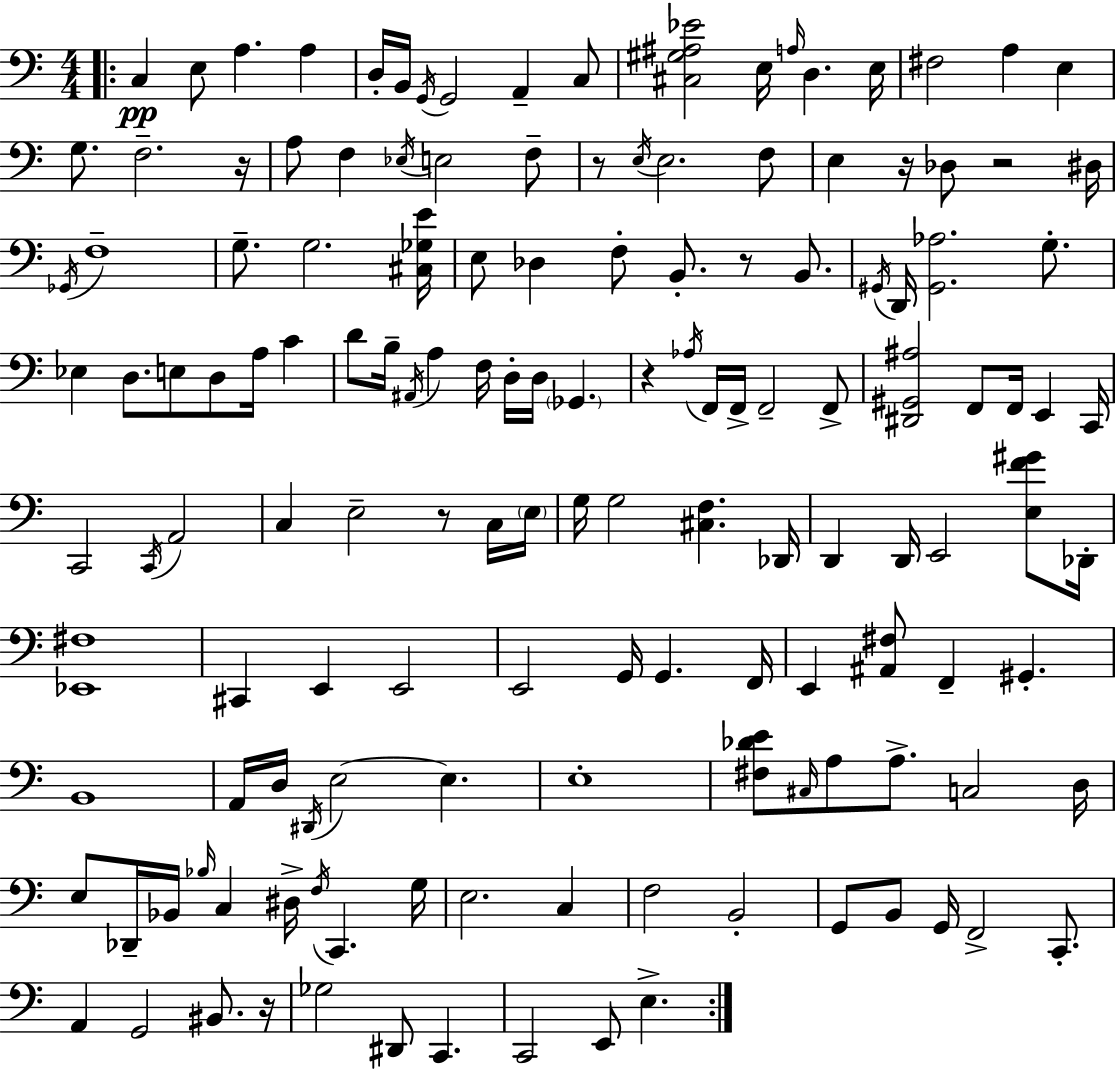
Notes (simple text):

C3/q E3/e A3/q. A3/q D3/s B2/s {G2/s} G2/h A2/q C3/e [C#3,G#3,A#3,Eb4]/h E3/s {A3/s} D3/q. E3/s F#3/h A3/q E3/q G3/e. F3/h. R/s A3/e F3/q {Eb3/s} E3/h F3/e R/e {E3/s} E3/h. F3/e E3/q R/s Db3/e R/h D#3/s {Gb2/s} F3/w G3/e. G3/h. [C#3,Gb3,E4]/s E3/e Db3/q F3/e B2/e. R/e B2/e. {G#2/s} D2/s [G#2,Ab3]/h. G3/e. Eb3/q D3/e. E3/e D3/e A3/s C4/q D4/e B3/s {A#2/s} A3/q F3/s D3/s D3/s Gb2/q. R/q {Ab3/s} F2/s F2/s F2/h F2/e [D#2,G#2,A#3]/h F2/e F2/s E2/q C2/s C2/h {C2/s} A2/h C3/q E3/h R/e C3/s E3/s G3/s G3/h [C#3,F3]/q. Db2/s D2/q D2/s E2/h [E3,F4,G#4]/e Db2/s [Eb2,F#3]/w C#2/q E2/q E2/h E2/h G2/s G2/q. F2/s E2/q [A#2,F#3]/e F2/q G#2/q. B2/w A2/s D3/s {D#2/s} E3/h E3/q. E3/w [F#3,Db4,E4]/e {C#3/s} A3/e A3/e. C3/h D3/s E3/e Db2/s Bb2/s {Bb3/s} C3/q D#3/s {F3/s} C2/q. G3/s E3/h. C3/q F3/h B2/h G2/e B2/e G2/s F2/h C2/e. A2/q G2/h B#2/e. R/s Gb3/h D#2/e C2/q. C2/h E2/e E3/q.